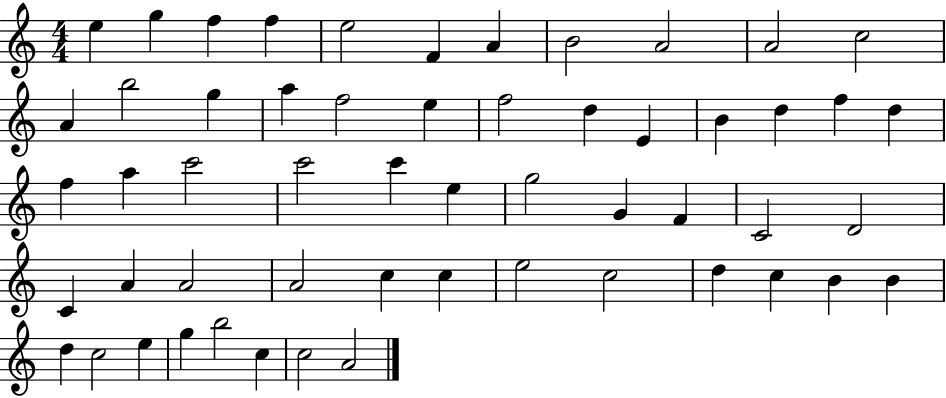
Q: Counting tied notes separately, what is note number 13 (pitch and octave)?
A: B5